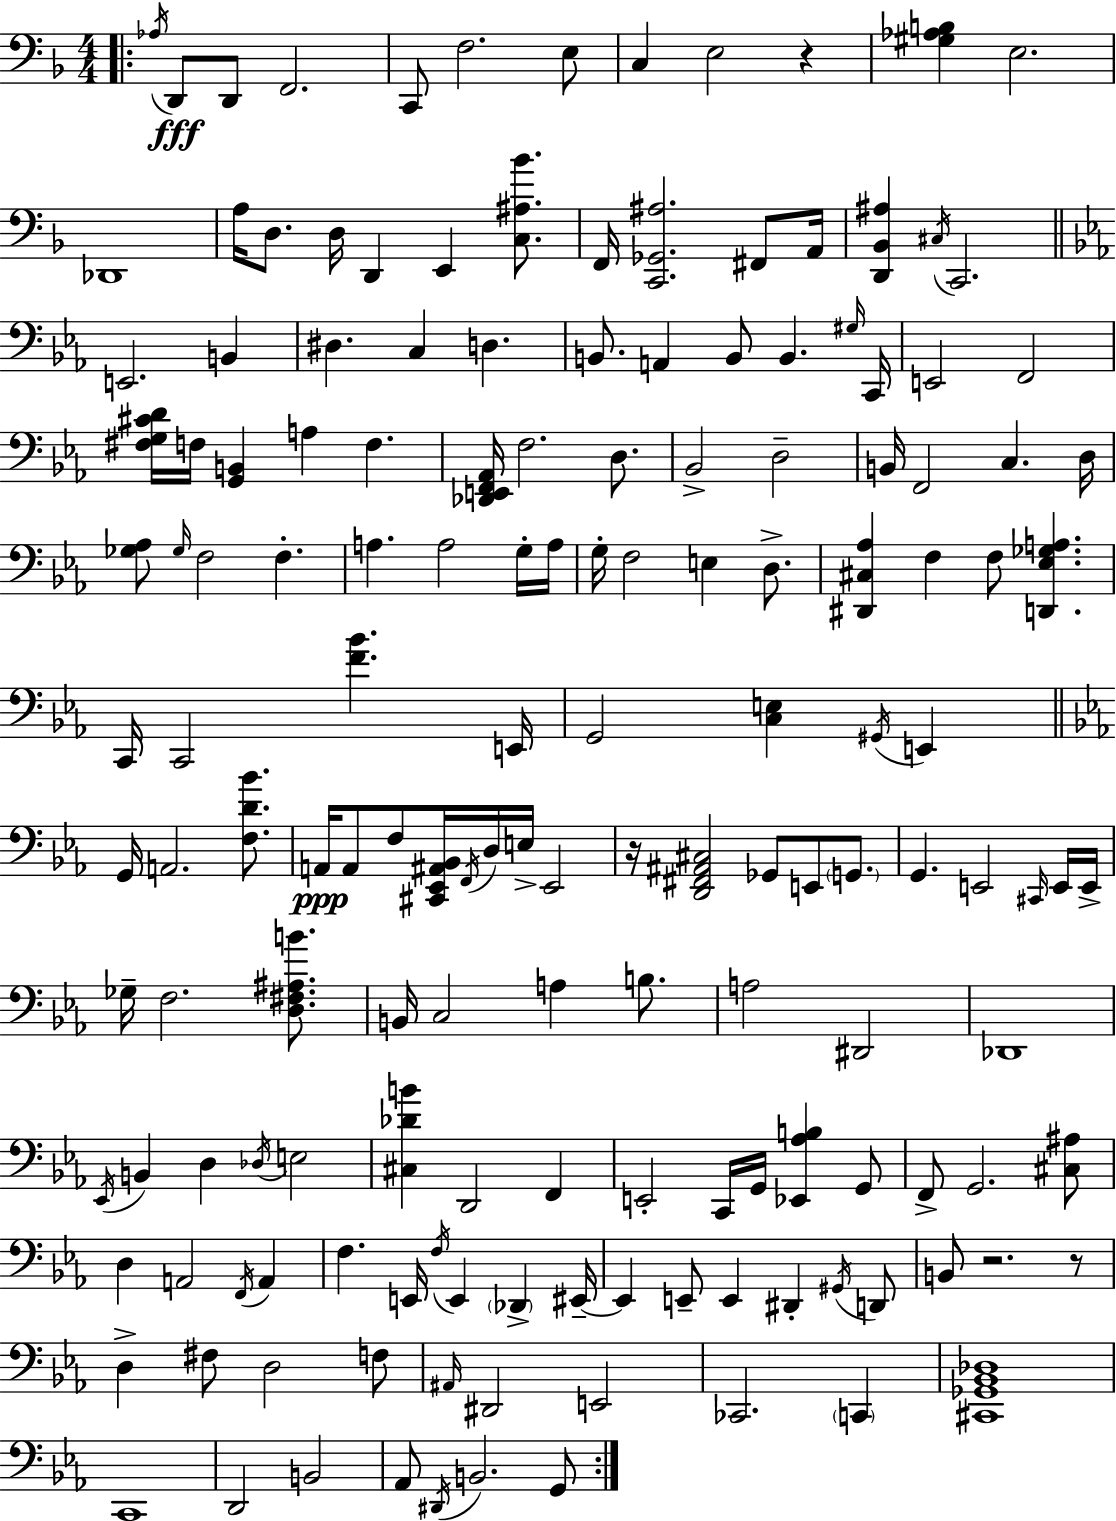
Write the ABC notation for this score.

X:1
T:
M:4/4
L:1/8
K:F clef=bass
|: {/_A,/2} !fff!D,, D,, F,,6 | C,, F,6 E, | C,2 E,4 z2 | [^G,_A,=B,]2 E,6 |
_D,,8 | A,/2 D,3/2 D,/2 D,,2 E,,2 [C,^A,B]3/2 | F,,/2 [C,,_G,,^A,]6 ^F,, =A,,/2 | [D,,B,,^A,]2 {/^C,/2} =C,,6 ||
K:Eb clef=bass
=E,,6 =B,,2 | ^D,3 C,2 =D,3 | =B,,3/2 =A,,2 =B,, =B,,3 {^G,/2} C,,/2 | =E,,4 F,,4 |
[^F,G,^CD]/2 =F,/2 [G,,=B,,]2 =A,2 =F,3 | [_D,,=E,,F,,A,,]/2 F,6 =D,3/2 | !accent!B,,4 !tenuto!D,4 | =B,,/2 F,,4 C,3 D,/2 |
[_G,A,] {_G,/2} F,4 .F,3 | =A,3 =A,4 .G,/2 =A,/2 | .G,/2 F,4 =E,2 !accent!D,3/2 | [^D,,^C,A,]2 F,2 F, [=D,,E,_G,=A,]3 |
C,,/2 C,,4 [FB]3 =E,,/2 | G,,4 [C,=E,]2 {/^G,,/2} =E,,2 ||
K:Cm clef=bass
G,,/2 =A,,6 [F,DB]3/2 | !ppp!=A,,/2 =A,, F, [^C,,E,,^A,,B,,]/2 {/F,,/2} D,/2 !accent!=E,/2 _E,,4 | z/2 [D,,^F,,^A,,^C,]4 _G,, =E,, =G,,3/2 | G,,3 =E,,4 {^C,,/2} =E,,/2 !accent!=E,,/2 |
!tenuto!_G,/2 F,6 [D,^F,^A,=B]3/2 | =B,,/2 C,4 =A,2 =B,3/2 | =A,4 ^D,,4 | _D,,8 |
{/E,,/2} =B,,2 D,2 {/_D,/2} =E,4 | [^C,_D=B]2 =D,,4 F,,2 | .=E,,4 C,,/2 G,,/2 [_E,,A,=B,]2 G,, | !accent!F,, G,,6 [^C,^A,] |
D,2 =A,,4 {/F,,/2} =A,,2 | F,3 =E,,/2 {/F,/2} =E,,2 !accent!_D,,2 !tenuto!^E,,/2- | ^E,,2 !tenuto!=E,, =E,,2 .^D,,2 {/^G,,/2} =D,, | =B,, z6 z |
!accent!D,2 ^F, D,4 =F, | {^A,,/2} ^D,,4 =E,,4 | _C,,6 =C,,2 | [^C,,_G,,B,,_D,]8 |
C,,8 | D,,4 =B,,4 | A,, {/^D,,/2} =B,,6 G,, :|